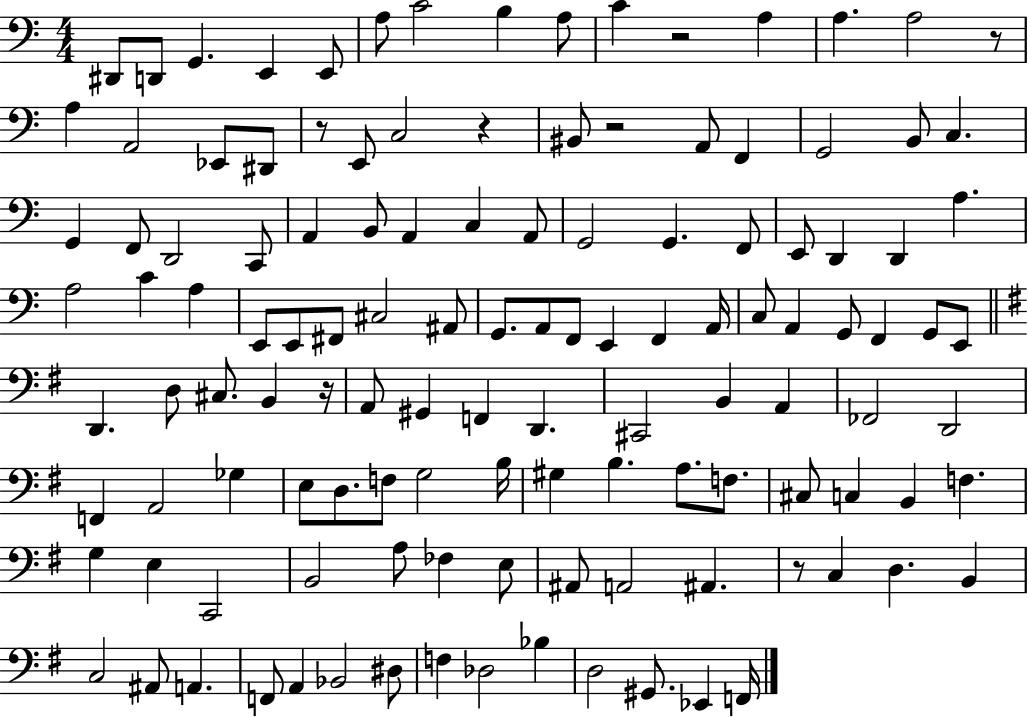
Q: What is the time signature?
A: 4/4